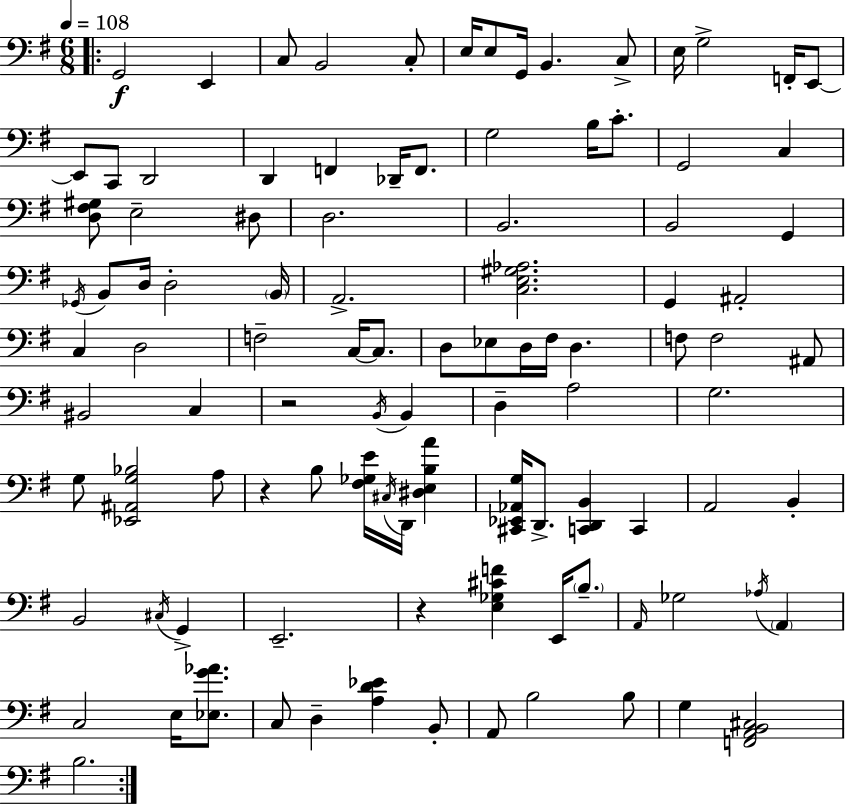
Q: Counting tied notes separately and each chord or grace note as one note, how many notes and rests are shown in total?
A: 103